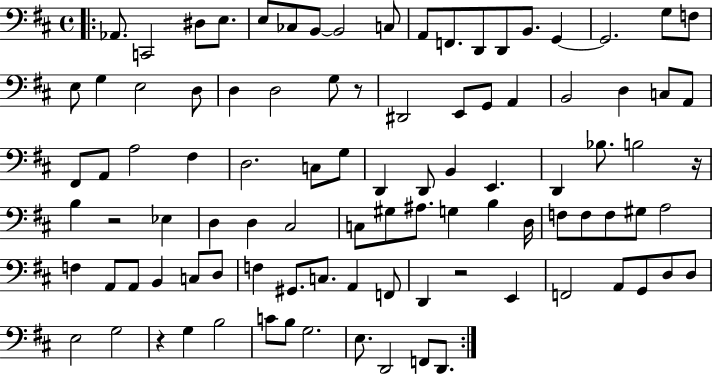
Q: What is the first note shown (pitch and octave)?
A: Ab2